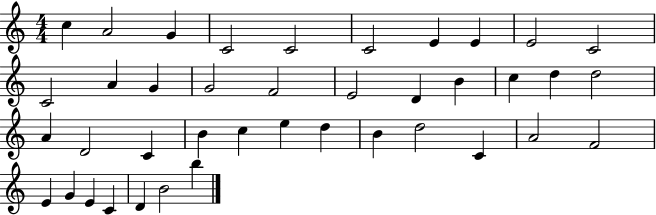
C5/q A4/h G4/q C4/h C4/h C4/h E4/q E4/q E4/h C4/h C4/h A4/q G4/q G4/h F4/h E4/h D4/q B4/q C5/q D5/q D5/h A4/q D4/h C4/q B4/q C5/q E5/q D5/q B4/q D5/h C4/q A4/h F4/h E4/q G4/q E4/q C4/q D4/q B4/h B5/q